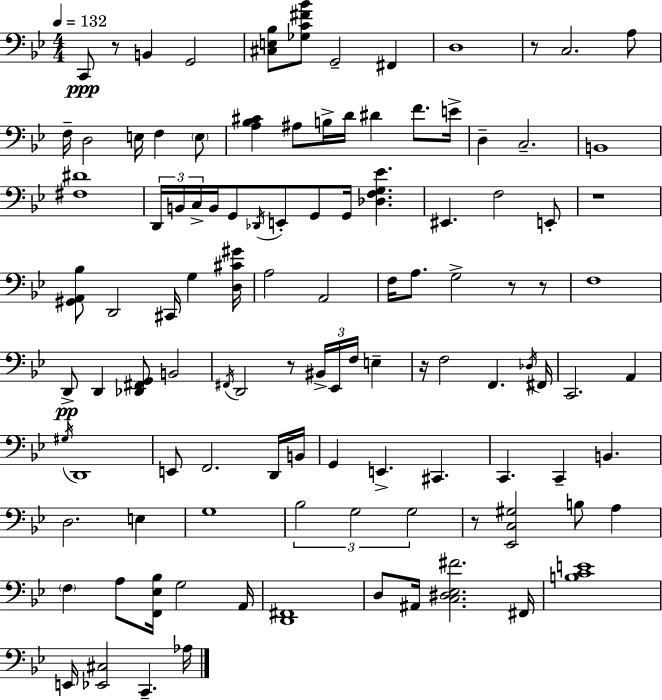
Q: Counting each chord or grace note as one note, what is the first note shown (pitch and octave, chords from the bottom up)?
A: C2